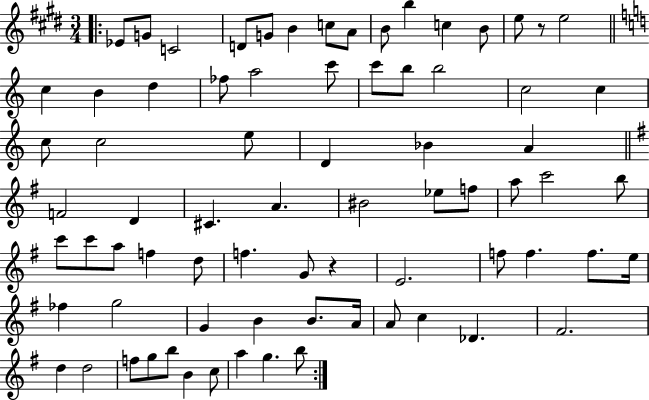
Eb4/e G4/e C4/h D4/e G4/e B4/q C5/e A4/e B4/e B5/q C5/q B4/e E5/e R/e E5/h C5/q B4/q D5/q Fb5/e A5/h C6/e C6/e B5/e B5/h C5/h C5/q C5/e C5/h E5/e D4/q Bb4/q A4/q F4/h D4/q C#4/q. A4/q. B#4/h Eb5/e F5/e A5/e C6/h B5/e C6/e C6/e A5/e F5/q D5/e F5/q. G4/e R/q E4/h. F5/e F5/q. F5/e. E5/s Fb5/q G5/h G4/q B4/q B4/e. A4/s A4/e C5/q Db4/q. F#4/h. D5/q D5/h F5/e G5/e B5/e B4/q C5/e A5/q G5/q. B5/e